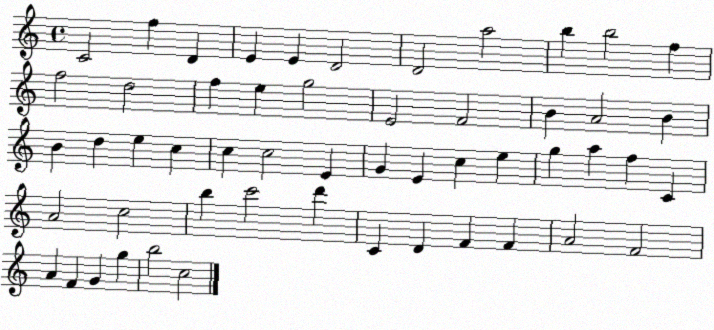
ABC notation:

X:1
T:
M:C
L:1/8
K:C
C4 f2 D2 | E2 E2 D4 | D4 a4 | b2 b4 f2 |
f4 d4 | f2 e2 g4 | E4 F4 | B2 A4 B2 |
B2 d2 e2 c2 | c2 c4 E2 | G2 E2 c2 e2 | g2 a2 f2 C2 |
A4 c4 | b2 c'4 d'2 | C2 D2 F2 F2 | A4 F4 |
A2 F2 G2 g2 | b4 c4 |]